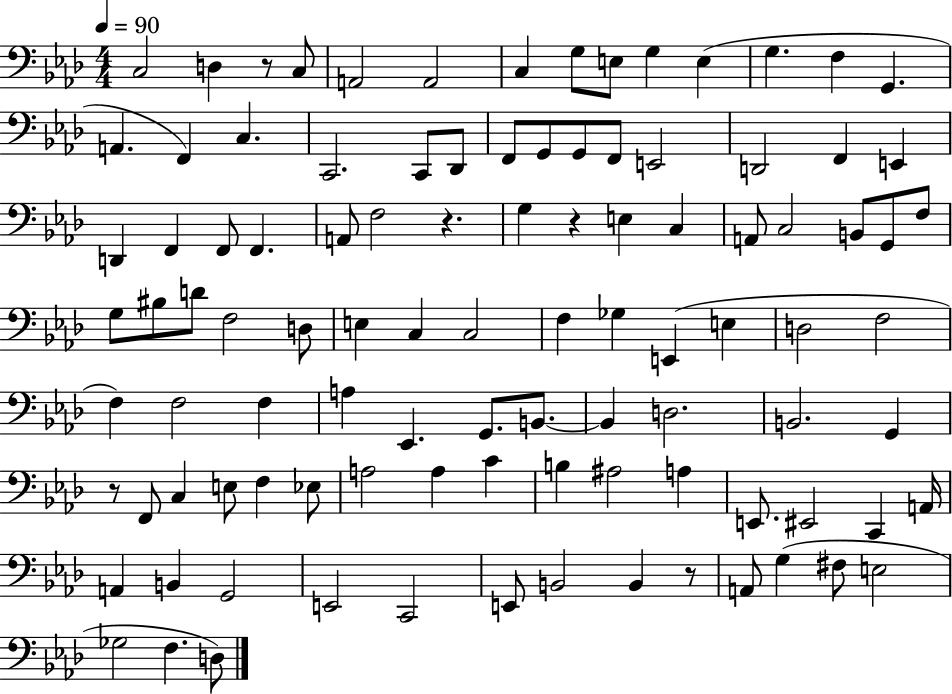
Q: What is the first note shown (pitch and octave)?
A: C3